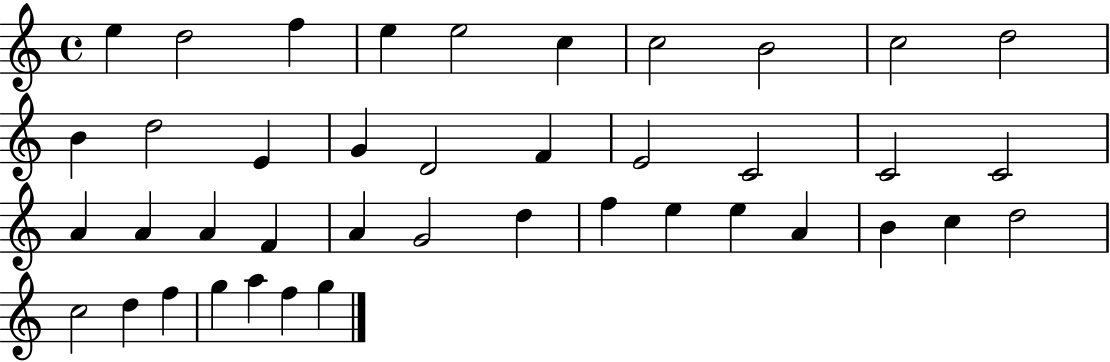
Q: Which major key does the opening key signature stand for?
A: C major